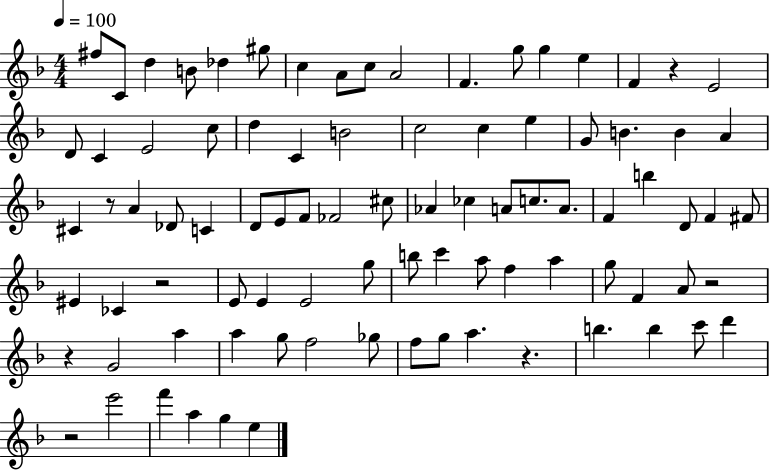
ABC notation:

X:1
T:
M:4/4
L:1/8
Q:1/4=100
K:F
^f C d2 =B _d2 ^g | c2 A c A4 | F3 g g2 e2 | F2 z2 E4 |
D C2 E4 c | d2 C2 =B4 | c4 c2 e2 | G =B3 =B2 A2 |
^C2 z A2 _D =C2 | D E F _F4 ^c | _A2 _c2 =A =c3/2 =A3/2 | F2 =b2 D F2 ^F |
^E2 _C2 z4 | E E2 E4 g | =b c'2 a f2 a2 | g F2 A z4 |
z2 G4 a2 | a2 g f4 _g | f g a3 z3 | =b3 =b2 c' d'2 |
z4 e'4 | f'2 a2 g2 e2 |]